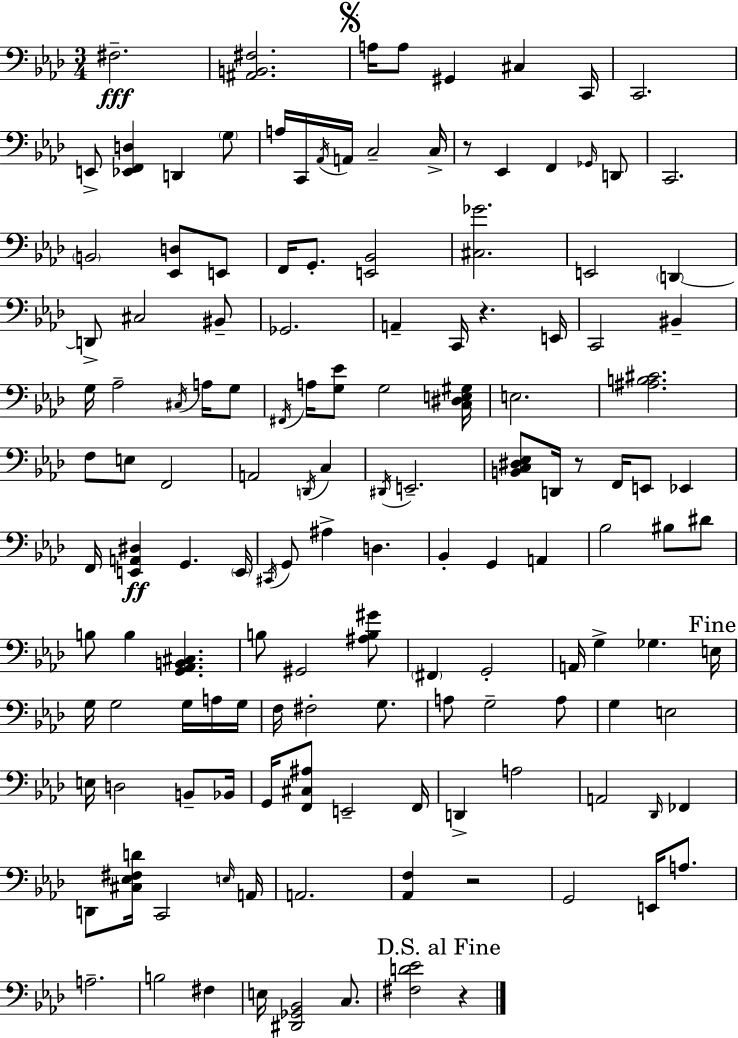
F#3/h. [A#2,B2,F#3]/h. A3/s A3/e G#2/q C#3/q C2/s C2/h. E2/e [Eb2,F2,D3]/q D2/q G3/e A3/s C2/s {Ab2/s} A2/s C3/h C3/s R/e Eb2/q F2/q {Gb2/s} D2/e C2/h. B2/h [Eb2,D3]/e E2/e F2/s G2/e. [E2,Bb2]/h [C#3,Gb4]/h. E2/h D2/q D2/e C#3/h B#2/e Gb2/h. A2/q C2/s R/q. E2/s C2/h B#2/q G3/s Ab3/h {C#3/s} A3/s G3/e {F#2/s} A3/s [G3,Eb4]/e G3/h [C3,D#3,E3,G#3]/s E3/h. [A#3,B3,C#4]/h. F3/e E3/e F2/h A2/h {D2/s} C3/q {D#2/s} E2/h. [B2,C3,D#3,Eb3]/e D2/s R/e F2/s E2/e Eb2/q F2/s [E2,A2,D#3]/q G2/q. E2/s {C#2/s} G2/e A#3/q D3/q. Bb2/q G2/q A2/q Bb3/h B#3/e D#4/e B3/e B3/q [G2,Ab2,B2,C#3]/q. B3/e G#2/h [A#3,B3,G#4]/e F#2/q G2/h A2/s G3/q Gb3/q. E3/s G3/s G3/h G3/s A3/s G3/s F3/s F#3/h G3/e. A3/e G3/h A3/e G3/q E3/h E3/s D3/h B2/e Bb2/s G2/s [F2,C#3,A#3]/e E2/h F2/s D2/q A3/h A2/h {Db2/s} Fb2/q D2/e [C#3,Eb3,F#3,D4]/s C2/h {E3/s} A2/s A2/h. [Ab2,F3]/q R/h G2/h E2/s A3/e. A3/h. B3/h F#3/q E3/s [D#2,Gb2,Bb2]/h C3/e. [F#3,D4,Eb4]/h R/q